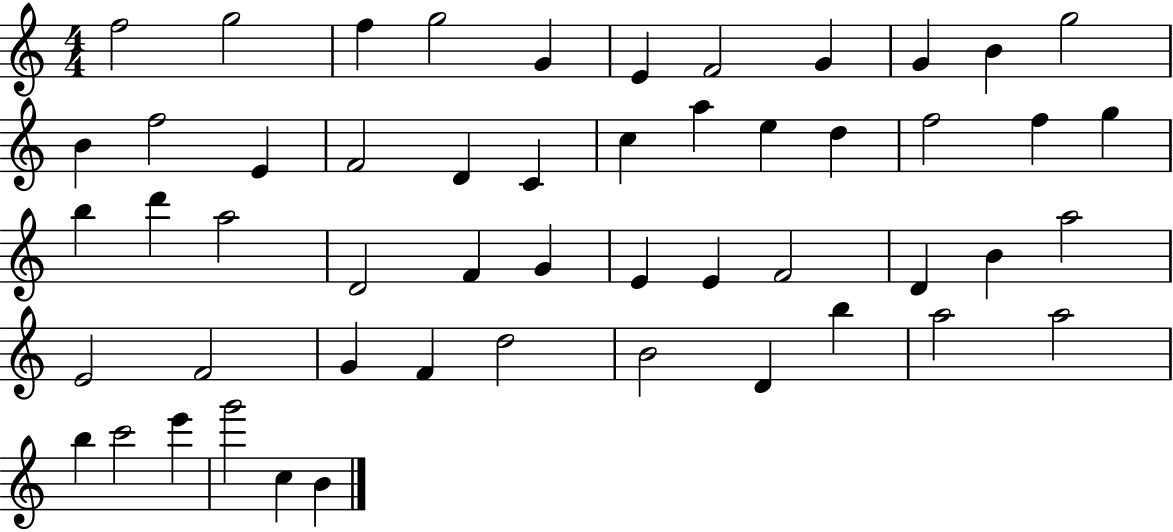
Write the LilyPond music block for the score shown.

{
  \clef treble
  \numericTimeSignature
  \time 4/4
  \key c \major
  f''2 g''2 | f''4 g''2 g'4 | e'4 f'2 g'4 | g'4 b'4 g''2 | \break b'4 f''2 e'4 | f'2 d'4 c'4 | c''4 a''4 e''4 d''4 | f''2 f''4 g''4 | \break b''4 d'''4 a''2 | d'2 f'4 g'4 | e'4 e'4 f'2 | d'4 b'4 a''2 | \break e'2 f'2 | g'4 f'4 d''2 | b'2 d'4 b''4 | a''2 a''2 | \break b''4 c'''2 e'''4 | g'''2 c''4 b'4 | \bar "|."
}